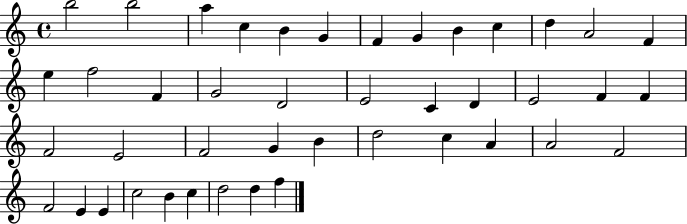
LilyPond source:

{
  \clef treble
  \time 4/4
  \defaultTimeSignature
  \key c \major
  b''2 b''2 | a''4 c''4 b'4 g'4 | f'4 g'4 b'4 c''4 | d''4 a'2 f'4 | \break e''4 f''2 f'4 | g'2 d'2 | e'2 c'4 d'4 | e'2 f'4 f'4 | \break f'2 e'2 | f'2 g'4 b'4 | d''2 c''4 a'4 | a'2 f'2 | \break f'2 e'4 e'4 | c''2 b'4 c''4 | d''2 d''4 f''4 | \bar "|."
}